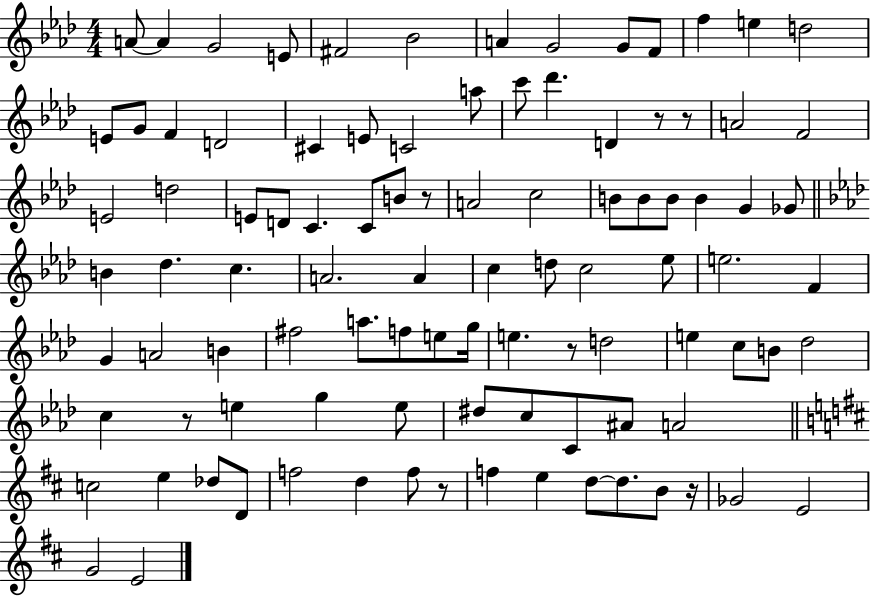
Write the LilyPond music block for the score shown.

{
  \clef treble
  \numericTimeSignature
  \time 4/4
  \key aes \major
  a'8~ a'4 g'2 e'8 | fis'2 bes'2 | a'4 g'2 g'8 f'8 | f''4 e''4 d''2 | \break e'8 g'8 f'4 d'2 | cis'4 e'8 c'2 a''8 | c'''8 des'''4. d'4 r8 r8 | a'2 f'2 | \break e'2 d''2 | e'8 d'8 c'4. c'8 b'8 r8 | a'2 c''2 | b'8 b'8 b'8 b'4 g'4 ges'8 | \break \bar "||" \break \key aes \major b'4 des''4. c''4. | a'2. a'4 | c''4 d''8 c''2 ees''8 | e''2. f'4 | \break g'4 a'2 b'4 | fis''2 a''8. f''8 e''8 g''16 | e''4. r8 d''2 | e''4 c''8 b'8 des''2 | \break c''4 r8 e''4 g''4 e''8 | dis''8 c''8 c'8 ais'8 a'2 | \bar "||" \break \key d \major c''2 e''4 des''8 d'8 | f''2 d''4 f''8 r8 | f''4 e''4 d''8~ d''8. b'8 r16 | ges'2 e'2 | \break g'2 e'2 | \bar "|."
}